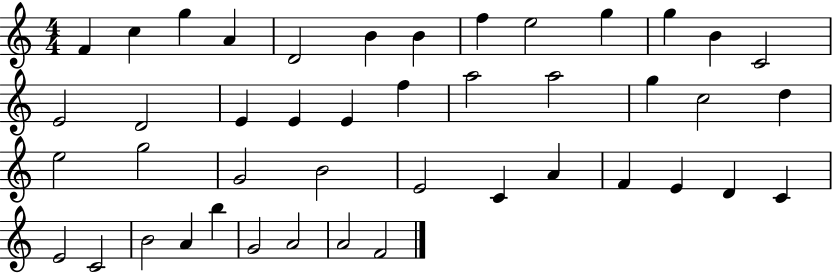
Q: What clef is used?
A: treble